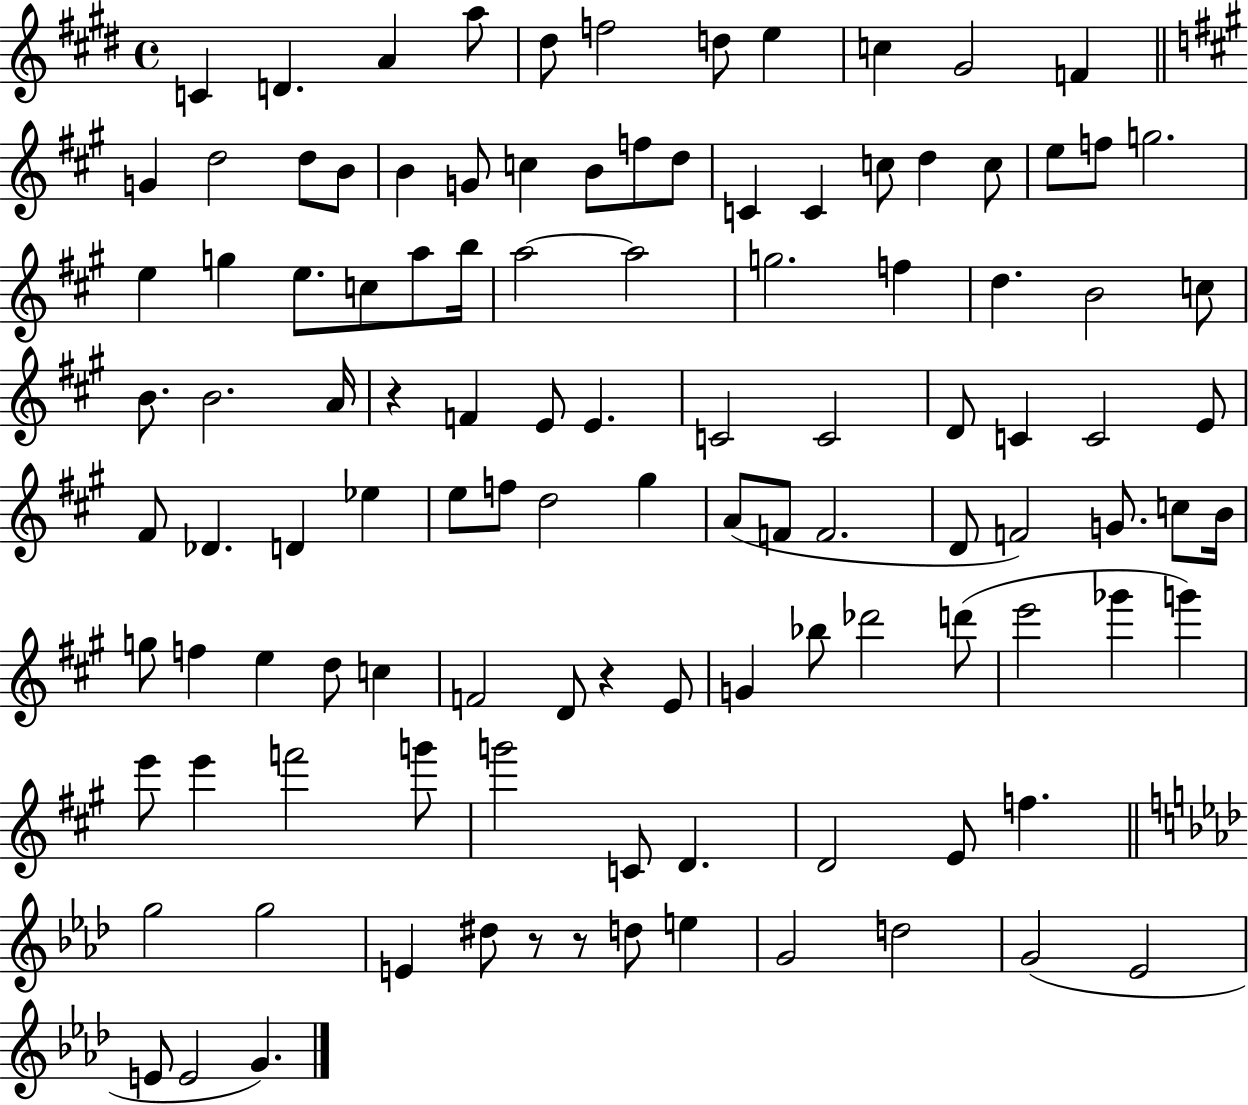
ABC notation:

X:1
T:
M:C
L:1/8
K:E
=C2 =D3 A2 a | d =f4 =d e2 | =c2 G4 =F2 ||
K:A
=G2 d4 d B | B2 =G =c2 B =f d | =C2 =C2 =c d2 =c | e =f =g6 |
e2 =g2 e3/2 =c a b/2 | a4- a4 | =g6 =f2 | d3 B4 =c |
B3/2 B6 A/2 | z2 =F2 E E3 | =C4 =C4 | D =C2 =C4 E |
F _D3 =D2 _e2 | e =f d4 g2 | (A =F =F6 | D =F4) =G3/2 =c B/2 |
=g =f2 e2 d =c2 | =F4 D z2 E | =G2 _b _d'4 (=d' | e'4 _g'2 =g'2) |
e' e'2 =f'4 =g' | =g'4 =C D3 | D4 E =f3 ||
K:Ab
g4 g4 | =E2 ^d z z =d =e2 | G4 =d4 | (G4 E4 |
=E =E4 G3) |]